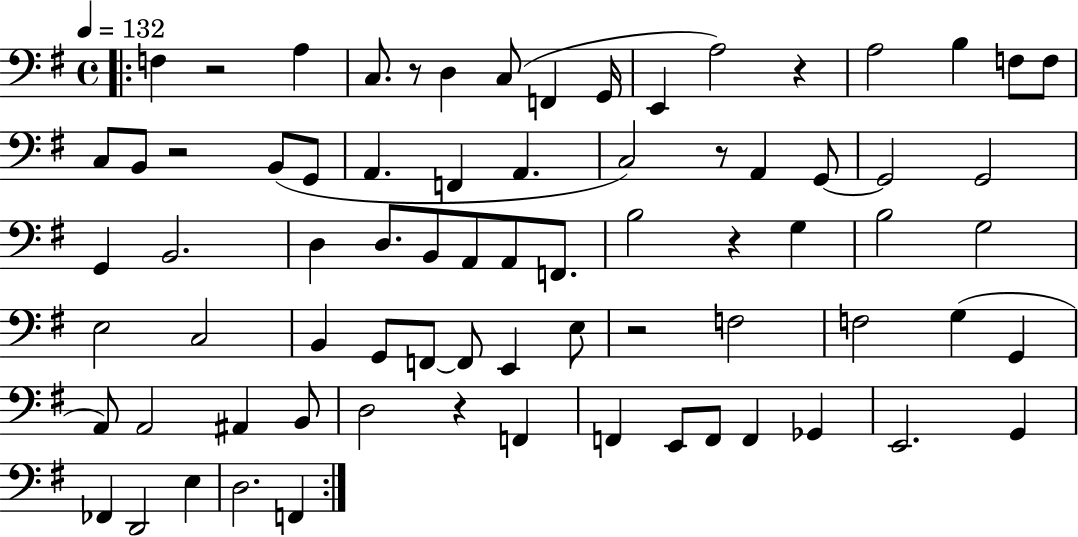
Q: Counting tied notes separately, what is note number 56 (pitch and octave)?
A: F2